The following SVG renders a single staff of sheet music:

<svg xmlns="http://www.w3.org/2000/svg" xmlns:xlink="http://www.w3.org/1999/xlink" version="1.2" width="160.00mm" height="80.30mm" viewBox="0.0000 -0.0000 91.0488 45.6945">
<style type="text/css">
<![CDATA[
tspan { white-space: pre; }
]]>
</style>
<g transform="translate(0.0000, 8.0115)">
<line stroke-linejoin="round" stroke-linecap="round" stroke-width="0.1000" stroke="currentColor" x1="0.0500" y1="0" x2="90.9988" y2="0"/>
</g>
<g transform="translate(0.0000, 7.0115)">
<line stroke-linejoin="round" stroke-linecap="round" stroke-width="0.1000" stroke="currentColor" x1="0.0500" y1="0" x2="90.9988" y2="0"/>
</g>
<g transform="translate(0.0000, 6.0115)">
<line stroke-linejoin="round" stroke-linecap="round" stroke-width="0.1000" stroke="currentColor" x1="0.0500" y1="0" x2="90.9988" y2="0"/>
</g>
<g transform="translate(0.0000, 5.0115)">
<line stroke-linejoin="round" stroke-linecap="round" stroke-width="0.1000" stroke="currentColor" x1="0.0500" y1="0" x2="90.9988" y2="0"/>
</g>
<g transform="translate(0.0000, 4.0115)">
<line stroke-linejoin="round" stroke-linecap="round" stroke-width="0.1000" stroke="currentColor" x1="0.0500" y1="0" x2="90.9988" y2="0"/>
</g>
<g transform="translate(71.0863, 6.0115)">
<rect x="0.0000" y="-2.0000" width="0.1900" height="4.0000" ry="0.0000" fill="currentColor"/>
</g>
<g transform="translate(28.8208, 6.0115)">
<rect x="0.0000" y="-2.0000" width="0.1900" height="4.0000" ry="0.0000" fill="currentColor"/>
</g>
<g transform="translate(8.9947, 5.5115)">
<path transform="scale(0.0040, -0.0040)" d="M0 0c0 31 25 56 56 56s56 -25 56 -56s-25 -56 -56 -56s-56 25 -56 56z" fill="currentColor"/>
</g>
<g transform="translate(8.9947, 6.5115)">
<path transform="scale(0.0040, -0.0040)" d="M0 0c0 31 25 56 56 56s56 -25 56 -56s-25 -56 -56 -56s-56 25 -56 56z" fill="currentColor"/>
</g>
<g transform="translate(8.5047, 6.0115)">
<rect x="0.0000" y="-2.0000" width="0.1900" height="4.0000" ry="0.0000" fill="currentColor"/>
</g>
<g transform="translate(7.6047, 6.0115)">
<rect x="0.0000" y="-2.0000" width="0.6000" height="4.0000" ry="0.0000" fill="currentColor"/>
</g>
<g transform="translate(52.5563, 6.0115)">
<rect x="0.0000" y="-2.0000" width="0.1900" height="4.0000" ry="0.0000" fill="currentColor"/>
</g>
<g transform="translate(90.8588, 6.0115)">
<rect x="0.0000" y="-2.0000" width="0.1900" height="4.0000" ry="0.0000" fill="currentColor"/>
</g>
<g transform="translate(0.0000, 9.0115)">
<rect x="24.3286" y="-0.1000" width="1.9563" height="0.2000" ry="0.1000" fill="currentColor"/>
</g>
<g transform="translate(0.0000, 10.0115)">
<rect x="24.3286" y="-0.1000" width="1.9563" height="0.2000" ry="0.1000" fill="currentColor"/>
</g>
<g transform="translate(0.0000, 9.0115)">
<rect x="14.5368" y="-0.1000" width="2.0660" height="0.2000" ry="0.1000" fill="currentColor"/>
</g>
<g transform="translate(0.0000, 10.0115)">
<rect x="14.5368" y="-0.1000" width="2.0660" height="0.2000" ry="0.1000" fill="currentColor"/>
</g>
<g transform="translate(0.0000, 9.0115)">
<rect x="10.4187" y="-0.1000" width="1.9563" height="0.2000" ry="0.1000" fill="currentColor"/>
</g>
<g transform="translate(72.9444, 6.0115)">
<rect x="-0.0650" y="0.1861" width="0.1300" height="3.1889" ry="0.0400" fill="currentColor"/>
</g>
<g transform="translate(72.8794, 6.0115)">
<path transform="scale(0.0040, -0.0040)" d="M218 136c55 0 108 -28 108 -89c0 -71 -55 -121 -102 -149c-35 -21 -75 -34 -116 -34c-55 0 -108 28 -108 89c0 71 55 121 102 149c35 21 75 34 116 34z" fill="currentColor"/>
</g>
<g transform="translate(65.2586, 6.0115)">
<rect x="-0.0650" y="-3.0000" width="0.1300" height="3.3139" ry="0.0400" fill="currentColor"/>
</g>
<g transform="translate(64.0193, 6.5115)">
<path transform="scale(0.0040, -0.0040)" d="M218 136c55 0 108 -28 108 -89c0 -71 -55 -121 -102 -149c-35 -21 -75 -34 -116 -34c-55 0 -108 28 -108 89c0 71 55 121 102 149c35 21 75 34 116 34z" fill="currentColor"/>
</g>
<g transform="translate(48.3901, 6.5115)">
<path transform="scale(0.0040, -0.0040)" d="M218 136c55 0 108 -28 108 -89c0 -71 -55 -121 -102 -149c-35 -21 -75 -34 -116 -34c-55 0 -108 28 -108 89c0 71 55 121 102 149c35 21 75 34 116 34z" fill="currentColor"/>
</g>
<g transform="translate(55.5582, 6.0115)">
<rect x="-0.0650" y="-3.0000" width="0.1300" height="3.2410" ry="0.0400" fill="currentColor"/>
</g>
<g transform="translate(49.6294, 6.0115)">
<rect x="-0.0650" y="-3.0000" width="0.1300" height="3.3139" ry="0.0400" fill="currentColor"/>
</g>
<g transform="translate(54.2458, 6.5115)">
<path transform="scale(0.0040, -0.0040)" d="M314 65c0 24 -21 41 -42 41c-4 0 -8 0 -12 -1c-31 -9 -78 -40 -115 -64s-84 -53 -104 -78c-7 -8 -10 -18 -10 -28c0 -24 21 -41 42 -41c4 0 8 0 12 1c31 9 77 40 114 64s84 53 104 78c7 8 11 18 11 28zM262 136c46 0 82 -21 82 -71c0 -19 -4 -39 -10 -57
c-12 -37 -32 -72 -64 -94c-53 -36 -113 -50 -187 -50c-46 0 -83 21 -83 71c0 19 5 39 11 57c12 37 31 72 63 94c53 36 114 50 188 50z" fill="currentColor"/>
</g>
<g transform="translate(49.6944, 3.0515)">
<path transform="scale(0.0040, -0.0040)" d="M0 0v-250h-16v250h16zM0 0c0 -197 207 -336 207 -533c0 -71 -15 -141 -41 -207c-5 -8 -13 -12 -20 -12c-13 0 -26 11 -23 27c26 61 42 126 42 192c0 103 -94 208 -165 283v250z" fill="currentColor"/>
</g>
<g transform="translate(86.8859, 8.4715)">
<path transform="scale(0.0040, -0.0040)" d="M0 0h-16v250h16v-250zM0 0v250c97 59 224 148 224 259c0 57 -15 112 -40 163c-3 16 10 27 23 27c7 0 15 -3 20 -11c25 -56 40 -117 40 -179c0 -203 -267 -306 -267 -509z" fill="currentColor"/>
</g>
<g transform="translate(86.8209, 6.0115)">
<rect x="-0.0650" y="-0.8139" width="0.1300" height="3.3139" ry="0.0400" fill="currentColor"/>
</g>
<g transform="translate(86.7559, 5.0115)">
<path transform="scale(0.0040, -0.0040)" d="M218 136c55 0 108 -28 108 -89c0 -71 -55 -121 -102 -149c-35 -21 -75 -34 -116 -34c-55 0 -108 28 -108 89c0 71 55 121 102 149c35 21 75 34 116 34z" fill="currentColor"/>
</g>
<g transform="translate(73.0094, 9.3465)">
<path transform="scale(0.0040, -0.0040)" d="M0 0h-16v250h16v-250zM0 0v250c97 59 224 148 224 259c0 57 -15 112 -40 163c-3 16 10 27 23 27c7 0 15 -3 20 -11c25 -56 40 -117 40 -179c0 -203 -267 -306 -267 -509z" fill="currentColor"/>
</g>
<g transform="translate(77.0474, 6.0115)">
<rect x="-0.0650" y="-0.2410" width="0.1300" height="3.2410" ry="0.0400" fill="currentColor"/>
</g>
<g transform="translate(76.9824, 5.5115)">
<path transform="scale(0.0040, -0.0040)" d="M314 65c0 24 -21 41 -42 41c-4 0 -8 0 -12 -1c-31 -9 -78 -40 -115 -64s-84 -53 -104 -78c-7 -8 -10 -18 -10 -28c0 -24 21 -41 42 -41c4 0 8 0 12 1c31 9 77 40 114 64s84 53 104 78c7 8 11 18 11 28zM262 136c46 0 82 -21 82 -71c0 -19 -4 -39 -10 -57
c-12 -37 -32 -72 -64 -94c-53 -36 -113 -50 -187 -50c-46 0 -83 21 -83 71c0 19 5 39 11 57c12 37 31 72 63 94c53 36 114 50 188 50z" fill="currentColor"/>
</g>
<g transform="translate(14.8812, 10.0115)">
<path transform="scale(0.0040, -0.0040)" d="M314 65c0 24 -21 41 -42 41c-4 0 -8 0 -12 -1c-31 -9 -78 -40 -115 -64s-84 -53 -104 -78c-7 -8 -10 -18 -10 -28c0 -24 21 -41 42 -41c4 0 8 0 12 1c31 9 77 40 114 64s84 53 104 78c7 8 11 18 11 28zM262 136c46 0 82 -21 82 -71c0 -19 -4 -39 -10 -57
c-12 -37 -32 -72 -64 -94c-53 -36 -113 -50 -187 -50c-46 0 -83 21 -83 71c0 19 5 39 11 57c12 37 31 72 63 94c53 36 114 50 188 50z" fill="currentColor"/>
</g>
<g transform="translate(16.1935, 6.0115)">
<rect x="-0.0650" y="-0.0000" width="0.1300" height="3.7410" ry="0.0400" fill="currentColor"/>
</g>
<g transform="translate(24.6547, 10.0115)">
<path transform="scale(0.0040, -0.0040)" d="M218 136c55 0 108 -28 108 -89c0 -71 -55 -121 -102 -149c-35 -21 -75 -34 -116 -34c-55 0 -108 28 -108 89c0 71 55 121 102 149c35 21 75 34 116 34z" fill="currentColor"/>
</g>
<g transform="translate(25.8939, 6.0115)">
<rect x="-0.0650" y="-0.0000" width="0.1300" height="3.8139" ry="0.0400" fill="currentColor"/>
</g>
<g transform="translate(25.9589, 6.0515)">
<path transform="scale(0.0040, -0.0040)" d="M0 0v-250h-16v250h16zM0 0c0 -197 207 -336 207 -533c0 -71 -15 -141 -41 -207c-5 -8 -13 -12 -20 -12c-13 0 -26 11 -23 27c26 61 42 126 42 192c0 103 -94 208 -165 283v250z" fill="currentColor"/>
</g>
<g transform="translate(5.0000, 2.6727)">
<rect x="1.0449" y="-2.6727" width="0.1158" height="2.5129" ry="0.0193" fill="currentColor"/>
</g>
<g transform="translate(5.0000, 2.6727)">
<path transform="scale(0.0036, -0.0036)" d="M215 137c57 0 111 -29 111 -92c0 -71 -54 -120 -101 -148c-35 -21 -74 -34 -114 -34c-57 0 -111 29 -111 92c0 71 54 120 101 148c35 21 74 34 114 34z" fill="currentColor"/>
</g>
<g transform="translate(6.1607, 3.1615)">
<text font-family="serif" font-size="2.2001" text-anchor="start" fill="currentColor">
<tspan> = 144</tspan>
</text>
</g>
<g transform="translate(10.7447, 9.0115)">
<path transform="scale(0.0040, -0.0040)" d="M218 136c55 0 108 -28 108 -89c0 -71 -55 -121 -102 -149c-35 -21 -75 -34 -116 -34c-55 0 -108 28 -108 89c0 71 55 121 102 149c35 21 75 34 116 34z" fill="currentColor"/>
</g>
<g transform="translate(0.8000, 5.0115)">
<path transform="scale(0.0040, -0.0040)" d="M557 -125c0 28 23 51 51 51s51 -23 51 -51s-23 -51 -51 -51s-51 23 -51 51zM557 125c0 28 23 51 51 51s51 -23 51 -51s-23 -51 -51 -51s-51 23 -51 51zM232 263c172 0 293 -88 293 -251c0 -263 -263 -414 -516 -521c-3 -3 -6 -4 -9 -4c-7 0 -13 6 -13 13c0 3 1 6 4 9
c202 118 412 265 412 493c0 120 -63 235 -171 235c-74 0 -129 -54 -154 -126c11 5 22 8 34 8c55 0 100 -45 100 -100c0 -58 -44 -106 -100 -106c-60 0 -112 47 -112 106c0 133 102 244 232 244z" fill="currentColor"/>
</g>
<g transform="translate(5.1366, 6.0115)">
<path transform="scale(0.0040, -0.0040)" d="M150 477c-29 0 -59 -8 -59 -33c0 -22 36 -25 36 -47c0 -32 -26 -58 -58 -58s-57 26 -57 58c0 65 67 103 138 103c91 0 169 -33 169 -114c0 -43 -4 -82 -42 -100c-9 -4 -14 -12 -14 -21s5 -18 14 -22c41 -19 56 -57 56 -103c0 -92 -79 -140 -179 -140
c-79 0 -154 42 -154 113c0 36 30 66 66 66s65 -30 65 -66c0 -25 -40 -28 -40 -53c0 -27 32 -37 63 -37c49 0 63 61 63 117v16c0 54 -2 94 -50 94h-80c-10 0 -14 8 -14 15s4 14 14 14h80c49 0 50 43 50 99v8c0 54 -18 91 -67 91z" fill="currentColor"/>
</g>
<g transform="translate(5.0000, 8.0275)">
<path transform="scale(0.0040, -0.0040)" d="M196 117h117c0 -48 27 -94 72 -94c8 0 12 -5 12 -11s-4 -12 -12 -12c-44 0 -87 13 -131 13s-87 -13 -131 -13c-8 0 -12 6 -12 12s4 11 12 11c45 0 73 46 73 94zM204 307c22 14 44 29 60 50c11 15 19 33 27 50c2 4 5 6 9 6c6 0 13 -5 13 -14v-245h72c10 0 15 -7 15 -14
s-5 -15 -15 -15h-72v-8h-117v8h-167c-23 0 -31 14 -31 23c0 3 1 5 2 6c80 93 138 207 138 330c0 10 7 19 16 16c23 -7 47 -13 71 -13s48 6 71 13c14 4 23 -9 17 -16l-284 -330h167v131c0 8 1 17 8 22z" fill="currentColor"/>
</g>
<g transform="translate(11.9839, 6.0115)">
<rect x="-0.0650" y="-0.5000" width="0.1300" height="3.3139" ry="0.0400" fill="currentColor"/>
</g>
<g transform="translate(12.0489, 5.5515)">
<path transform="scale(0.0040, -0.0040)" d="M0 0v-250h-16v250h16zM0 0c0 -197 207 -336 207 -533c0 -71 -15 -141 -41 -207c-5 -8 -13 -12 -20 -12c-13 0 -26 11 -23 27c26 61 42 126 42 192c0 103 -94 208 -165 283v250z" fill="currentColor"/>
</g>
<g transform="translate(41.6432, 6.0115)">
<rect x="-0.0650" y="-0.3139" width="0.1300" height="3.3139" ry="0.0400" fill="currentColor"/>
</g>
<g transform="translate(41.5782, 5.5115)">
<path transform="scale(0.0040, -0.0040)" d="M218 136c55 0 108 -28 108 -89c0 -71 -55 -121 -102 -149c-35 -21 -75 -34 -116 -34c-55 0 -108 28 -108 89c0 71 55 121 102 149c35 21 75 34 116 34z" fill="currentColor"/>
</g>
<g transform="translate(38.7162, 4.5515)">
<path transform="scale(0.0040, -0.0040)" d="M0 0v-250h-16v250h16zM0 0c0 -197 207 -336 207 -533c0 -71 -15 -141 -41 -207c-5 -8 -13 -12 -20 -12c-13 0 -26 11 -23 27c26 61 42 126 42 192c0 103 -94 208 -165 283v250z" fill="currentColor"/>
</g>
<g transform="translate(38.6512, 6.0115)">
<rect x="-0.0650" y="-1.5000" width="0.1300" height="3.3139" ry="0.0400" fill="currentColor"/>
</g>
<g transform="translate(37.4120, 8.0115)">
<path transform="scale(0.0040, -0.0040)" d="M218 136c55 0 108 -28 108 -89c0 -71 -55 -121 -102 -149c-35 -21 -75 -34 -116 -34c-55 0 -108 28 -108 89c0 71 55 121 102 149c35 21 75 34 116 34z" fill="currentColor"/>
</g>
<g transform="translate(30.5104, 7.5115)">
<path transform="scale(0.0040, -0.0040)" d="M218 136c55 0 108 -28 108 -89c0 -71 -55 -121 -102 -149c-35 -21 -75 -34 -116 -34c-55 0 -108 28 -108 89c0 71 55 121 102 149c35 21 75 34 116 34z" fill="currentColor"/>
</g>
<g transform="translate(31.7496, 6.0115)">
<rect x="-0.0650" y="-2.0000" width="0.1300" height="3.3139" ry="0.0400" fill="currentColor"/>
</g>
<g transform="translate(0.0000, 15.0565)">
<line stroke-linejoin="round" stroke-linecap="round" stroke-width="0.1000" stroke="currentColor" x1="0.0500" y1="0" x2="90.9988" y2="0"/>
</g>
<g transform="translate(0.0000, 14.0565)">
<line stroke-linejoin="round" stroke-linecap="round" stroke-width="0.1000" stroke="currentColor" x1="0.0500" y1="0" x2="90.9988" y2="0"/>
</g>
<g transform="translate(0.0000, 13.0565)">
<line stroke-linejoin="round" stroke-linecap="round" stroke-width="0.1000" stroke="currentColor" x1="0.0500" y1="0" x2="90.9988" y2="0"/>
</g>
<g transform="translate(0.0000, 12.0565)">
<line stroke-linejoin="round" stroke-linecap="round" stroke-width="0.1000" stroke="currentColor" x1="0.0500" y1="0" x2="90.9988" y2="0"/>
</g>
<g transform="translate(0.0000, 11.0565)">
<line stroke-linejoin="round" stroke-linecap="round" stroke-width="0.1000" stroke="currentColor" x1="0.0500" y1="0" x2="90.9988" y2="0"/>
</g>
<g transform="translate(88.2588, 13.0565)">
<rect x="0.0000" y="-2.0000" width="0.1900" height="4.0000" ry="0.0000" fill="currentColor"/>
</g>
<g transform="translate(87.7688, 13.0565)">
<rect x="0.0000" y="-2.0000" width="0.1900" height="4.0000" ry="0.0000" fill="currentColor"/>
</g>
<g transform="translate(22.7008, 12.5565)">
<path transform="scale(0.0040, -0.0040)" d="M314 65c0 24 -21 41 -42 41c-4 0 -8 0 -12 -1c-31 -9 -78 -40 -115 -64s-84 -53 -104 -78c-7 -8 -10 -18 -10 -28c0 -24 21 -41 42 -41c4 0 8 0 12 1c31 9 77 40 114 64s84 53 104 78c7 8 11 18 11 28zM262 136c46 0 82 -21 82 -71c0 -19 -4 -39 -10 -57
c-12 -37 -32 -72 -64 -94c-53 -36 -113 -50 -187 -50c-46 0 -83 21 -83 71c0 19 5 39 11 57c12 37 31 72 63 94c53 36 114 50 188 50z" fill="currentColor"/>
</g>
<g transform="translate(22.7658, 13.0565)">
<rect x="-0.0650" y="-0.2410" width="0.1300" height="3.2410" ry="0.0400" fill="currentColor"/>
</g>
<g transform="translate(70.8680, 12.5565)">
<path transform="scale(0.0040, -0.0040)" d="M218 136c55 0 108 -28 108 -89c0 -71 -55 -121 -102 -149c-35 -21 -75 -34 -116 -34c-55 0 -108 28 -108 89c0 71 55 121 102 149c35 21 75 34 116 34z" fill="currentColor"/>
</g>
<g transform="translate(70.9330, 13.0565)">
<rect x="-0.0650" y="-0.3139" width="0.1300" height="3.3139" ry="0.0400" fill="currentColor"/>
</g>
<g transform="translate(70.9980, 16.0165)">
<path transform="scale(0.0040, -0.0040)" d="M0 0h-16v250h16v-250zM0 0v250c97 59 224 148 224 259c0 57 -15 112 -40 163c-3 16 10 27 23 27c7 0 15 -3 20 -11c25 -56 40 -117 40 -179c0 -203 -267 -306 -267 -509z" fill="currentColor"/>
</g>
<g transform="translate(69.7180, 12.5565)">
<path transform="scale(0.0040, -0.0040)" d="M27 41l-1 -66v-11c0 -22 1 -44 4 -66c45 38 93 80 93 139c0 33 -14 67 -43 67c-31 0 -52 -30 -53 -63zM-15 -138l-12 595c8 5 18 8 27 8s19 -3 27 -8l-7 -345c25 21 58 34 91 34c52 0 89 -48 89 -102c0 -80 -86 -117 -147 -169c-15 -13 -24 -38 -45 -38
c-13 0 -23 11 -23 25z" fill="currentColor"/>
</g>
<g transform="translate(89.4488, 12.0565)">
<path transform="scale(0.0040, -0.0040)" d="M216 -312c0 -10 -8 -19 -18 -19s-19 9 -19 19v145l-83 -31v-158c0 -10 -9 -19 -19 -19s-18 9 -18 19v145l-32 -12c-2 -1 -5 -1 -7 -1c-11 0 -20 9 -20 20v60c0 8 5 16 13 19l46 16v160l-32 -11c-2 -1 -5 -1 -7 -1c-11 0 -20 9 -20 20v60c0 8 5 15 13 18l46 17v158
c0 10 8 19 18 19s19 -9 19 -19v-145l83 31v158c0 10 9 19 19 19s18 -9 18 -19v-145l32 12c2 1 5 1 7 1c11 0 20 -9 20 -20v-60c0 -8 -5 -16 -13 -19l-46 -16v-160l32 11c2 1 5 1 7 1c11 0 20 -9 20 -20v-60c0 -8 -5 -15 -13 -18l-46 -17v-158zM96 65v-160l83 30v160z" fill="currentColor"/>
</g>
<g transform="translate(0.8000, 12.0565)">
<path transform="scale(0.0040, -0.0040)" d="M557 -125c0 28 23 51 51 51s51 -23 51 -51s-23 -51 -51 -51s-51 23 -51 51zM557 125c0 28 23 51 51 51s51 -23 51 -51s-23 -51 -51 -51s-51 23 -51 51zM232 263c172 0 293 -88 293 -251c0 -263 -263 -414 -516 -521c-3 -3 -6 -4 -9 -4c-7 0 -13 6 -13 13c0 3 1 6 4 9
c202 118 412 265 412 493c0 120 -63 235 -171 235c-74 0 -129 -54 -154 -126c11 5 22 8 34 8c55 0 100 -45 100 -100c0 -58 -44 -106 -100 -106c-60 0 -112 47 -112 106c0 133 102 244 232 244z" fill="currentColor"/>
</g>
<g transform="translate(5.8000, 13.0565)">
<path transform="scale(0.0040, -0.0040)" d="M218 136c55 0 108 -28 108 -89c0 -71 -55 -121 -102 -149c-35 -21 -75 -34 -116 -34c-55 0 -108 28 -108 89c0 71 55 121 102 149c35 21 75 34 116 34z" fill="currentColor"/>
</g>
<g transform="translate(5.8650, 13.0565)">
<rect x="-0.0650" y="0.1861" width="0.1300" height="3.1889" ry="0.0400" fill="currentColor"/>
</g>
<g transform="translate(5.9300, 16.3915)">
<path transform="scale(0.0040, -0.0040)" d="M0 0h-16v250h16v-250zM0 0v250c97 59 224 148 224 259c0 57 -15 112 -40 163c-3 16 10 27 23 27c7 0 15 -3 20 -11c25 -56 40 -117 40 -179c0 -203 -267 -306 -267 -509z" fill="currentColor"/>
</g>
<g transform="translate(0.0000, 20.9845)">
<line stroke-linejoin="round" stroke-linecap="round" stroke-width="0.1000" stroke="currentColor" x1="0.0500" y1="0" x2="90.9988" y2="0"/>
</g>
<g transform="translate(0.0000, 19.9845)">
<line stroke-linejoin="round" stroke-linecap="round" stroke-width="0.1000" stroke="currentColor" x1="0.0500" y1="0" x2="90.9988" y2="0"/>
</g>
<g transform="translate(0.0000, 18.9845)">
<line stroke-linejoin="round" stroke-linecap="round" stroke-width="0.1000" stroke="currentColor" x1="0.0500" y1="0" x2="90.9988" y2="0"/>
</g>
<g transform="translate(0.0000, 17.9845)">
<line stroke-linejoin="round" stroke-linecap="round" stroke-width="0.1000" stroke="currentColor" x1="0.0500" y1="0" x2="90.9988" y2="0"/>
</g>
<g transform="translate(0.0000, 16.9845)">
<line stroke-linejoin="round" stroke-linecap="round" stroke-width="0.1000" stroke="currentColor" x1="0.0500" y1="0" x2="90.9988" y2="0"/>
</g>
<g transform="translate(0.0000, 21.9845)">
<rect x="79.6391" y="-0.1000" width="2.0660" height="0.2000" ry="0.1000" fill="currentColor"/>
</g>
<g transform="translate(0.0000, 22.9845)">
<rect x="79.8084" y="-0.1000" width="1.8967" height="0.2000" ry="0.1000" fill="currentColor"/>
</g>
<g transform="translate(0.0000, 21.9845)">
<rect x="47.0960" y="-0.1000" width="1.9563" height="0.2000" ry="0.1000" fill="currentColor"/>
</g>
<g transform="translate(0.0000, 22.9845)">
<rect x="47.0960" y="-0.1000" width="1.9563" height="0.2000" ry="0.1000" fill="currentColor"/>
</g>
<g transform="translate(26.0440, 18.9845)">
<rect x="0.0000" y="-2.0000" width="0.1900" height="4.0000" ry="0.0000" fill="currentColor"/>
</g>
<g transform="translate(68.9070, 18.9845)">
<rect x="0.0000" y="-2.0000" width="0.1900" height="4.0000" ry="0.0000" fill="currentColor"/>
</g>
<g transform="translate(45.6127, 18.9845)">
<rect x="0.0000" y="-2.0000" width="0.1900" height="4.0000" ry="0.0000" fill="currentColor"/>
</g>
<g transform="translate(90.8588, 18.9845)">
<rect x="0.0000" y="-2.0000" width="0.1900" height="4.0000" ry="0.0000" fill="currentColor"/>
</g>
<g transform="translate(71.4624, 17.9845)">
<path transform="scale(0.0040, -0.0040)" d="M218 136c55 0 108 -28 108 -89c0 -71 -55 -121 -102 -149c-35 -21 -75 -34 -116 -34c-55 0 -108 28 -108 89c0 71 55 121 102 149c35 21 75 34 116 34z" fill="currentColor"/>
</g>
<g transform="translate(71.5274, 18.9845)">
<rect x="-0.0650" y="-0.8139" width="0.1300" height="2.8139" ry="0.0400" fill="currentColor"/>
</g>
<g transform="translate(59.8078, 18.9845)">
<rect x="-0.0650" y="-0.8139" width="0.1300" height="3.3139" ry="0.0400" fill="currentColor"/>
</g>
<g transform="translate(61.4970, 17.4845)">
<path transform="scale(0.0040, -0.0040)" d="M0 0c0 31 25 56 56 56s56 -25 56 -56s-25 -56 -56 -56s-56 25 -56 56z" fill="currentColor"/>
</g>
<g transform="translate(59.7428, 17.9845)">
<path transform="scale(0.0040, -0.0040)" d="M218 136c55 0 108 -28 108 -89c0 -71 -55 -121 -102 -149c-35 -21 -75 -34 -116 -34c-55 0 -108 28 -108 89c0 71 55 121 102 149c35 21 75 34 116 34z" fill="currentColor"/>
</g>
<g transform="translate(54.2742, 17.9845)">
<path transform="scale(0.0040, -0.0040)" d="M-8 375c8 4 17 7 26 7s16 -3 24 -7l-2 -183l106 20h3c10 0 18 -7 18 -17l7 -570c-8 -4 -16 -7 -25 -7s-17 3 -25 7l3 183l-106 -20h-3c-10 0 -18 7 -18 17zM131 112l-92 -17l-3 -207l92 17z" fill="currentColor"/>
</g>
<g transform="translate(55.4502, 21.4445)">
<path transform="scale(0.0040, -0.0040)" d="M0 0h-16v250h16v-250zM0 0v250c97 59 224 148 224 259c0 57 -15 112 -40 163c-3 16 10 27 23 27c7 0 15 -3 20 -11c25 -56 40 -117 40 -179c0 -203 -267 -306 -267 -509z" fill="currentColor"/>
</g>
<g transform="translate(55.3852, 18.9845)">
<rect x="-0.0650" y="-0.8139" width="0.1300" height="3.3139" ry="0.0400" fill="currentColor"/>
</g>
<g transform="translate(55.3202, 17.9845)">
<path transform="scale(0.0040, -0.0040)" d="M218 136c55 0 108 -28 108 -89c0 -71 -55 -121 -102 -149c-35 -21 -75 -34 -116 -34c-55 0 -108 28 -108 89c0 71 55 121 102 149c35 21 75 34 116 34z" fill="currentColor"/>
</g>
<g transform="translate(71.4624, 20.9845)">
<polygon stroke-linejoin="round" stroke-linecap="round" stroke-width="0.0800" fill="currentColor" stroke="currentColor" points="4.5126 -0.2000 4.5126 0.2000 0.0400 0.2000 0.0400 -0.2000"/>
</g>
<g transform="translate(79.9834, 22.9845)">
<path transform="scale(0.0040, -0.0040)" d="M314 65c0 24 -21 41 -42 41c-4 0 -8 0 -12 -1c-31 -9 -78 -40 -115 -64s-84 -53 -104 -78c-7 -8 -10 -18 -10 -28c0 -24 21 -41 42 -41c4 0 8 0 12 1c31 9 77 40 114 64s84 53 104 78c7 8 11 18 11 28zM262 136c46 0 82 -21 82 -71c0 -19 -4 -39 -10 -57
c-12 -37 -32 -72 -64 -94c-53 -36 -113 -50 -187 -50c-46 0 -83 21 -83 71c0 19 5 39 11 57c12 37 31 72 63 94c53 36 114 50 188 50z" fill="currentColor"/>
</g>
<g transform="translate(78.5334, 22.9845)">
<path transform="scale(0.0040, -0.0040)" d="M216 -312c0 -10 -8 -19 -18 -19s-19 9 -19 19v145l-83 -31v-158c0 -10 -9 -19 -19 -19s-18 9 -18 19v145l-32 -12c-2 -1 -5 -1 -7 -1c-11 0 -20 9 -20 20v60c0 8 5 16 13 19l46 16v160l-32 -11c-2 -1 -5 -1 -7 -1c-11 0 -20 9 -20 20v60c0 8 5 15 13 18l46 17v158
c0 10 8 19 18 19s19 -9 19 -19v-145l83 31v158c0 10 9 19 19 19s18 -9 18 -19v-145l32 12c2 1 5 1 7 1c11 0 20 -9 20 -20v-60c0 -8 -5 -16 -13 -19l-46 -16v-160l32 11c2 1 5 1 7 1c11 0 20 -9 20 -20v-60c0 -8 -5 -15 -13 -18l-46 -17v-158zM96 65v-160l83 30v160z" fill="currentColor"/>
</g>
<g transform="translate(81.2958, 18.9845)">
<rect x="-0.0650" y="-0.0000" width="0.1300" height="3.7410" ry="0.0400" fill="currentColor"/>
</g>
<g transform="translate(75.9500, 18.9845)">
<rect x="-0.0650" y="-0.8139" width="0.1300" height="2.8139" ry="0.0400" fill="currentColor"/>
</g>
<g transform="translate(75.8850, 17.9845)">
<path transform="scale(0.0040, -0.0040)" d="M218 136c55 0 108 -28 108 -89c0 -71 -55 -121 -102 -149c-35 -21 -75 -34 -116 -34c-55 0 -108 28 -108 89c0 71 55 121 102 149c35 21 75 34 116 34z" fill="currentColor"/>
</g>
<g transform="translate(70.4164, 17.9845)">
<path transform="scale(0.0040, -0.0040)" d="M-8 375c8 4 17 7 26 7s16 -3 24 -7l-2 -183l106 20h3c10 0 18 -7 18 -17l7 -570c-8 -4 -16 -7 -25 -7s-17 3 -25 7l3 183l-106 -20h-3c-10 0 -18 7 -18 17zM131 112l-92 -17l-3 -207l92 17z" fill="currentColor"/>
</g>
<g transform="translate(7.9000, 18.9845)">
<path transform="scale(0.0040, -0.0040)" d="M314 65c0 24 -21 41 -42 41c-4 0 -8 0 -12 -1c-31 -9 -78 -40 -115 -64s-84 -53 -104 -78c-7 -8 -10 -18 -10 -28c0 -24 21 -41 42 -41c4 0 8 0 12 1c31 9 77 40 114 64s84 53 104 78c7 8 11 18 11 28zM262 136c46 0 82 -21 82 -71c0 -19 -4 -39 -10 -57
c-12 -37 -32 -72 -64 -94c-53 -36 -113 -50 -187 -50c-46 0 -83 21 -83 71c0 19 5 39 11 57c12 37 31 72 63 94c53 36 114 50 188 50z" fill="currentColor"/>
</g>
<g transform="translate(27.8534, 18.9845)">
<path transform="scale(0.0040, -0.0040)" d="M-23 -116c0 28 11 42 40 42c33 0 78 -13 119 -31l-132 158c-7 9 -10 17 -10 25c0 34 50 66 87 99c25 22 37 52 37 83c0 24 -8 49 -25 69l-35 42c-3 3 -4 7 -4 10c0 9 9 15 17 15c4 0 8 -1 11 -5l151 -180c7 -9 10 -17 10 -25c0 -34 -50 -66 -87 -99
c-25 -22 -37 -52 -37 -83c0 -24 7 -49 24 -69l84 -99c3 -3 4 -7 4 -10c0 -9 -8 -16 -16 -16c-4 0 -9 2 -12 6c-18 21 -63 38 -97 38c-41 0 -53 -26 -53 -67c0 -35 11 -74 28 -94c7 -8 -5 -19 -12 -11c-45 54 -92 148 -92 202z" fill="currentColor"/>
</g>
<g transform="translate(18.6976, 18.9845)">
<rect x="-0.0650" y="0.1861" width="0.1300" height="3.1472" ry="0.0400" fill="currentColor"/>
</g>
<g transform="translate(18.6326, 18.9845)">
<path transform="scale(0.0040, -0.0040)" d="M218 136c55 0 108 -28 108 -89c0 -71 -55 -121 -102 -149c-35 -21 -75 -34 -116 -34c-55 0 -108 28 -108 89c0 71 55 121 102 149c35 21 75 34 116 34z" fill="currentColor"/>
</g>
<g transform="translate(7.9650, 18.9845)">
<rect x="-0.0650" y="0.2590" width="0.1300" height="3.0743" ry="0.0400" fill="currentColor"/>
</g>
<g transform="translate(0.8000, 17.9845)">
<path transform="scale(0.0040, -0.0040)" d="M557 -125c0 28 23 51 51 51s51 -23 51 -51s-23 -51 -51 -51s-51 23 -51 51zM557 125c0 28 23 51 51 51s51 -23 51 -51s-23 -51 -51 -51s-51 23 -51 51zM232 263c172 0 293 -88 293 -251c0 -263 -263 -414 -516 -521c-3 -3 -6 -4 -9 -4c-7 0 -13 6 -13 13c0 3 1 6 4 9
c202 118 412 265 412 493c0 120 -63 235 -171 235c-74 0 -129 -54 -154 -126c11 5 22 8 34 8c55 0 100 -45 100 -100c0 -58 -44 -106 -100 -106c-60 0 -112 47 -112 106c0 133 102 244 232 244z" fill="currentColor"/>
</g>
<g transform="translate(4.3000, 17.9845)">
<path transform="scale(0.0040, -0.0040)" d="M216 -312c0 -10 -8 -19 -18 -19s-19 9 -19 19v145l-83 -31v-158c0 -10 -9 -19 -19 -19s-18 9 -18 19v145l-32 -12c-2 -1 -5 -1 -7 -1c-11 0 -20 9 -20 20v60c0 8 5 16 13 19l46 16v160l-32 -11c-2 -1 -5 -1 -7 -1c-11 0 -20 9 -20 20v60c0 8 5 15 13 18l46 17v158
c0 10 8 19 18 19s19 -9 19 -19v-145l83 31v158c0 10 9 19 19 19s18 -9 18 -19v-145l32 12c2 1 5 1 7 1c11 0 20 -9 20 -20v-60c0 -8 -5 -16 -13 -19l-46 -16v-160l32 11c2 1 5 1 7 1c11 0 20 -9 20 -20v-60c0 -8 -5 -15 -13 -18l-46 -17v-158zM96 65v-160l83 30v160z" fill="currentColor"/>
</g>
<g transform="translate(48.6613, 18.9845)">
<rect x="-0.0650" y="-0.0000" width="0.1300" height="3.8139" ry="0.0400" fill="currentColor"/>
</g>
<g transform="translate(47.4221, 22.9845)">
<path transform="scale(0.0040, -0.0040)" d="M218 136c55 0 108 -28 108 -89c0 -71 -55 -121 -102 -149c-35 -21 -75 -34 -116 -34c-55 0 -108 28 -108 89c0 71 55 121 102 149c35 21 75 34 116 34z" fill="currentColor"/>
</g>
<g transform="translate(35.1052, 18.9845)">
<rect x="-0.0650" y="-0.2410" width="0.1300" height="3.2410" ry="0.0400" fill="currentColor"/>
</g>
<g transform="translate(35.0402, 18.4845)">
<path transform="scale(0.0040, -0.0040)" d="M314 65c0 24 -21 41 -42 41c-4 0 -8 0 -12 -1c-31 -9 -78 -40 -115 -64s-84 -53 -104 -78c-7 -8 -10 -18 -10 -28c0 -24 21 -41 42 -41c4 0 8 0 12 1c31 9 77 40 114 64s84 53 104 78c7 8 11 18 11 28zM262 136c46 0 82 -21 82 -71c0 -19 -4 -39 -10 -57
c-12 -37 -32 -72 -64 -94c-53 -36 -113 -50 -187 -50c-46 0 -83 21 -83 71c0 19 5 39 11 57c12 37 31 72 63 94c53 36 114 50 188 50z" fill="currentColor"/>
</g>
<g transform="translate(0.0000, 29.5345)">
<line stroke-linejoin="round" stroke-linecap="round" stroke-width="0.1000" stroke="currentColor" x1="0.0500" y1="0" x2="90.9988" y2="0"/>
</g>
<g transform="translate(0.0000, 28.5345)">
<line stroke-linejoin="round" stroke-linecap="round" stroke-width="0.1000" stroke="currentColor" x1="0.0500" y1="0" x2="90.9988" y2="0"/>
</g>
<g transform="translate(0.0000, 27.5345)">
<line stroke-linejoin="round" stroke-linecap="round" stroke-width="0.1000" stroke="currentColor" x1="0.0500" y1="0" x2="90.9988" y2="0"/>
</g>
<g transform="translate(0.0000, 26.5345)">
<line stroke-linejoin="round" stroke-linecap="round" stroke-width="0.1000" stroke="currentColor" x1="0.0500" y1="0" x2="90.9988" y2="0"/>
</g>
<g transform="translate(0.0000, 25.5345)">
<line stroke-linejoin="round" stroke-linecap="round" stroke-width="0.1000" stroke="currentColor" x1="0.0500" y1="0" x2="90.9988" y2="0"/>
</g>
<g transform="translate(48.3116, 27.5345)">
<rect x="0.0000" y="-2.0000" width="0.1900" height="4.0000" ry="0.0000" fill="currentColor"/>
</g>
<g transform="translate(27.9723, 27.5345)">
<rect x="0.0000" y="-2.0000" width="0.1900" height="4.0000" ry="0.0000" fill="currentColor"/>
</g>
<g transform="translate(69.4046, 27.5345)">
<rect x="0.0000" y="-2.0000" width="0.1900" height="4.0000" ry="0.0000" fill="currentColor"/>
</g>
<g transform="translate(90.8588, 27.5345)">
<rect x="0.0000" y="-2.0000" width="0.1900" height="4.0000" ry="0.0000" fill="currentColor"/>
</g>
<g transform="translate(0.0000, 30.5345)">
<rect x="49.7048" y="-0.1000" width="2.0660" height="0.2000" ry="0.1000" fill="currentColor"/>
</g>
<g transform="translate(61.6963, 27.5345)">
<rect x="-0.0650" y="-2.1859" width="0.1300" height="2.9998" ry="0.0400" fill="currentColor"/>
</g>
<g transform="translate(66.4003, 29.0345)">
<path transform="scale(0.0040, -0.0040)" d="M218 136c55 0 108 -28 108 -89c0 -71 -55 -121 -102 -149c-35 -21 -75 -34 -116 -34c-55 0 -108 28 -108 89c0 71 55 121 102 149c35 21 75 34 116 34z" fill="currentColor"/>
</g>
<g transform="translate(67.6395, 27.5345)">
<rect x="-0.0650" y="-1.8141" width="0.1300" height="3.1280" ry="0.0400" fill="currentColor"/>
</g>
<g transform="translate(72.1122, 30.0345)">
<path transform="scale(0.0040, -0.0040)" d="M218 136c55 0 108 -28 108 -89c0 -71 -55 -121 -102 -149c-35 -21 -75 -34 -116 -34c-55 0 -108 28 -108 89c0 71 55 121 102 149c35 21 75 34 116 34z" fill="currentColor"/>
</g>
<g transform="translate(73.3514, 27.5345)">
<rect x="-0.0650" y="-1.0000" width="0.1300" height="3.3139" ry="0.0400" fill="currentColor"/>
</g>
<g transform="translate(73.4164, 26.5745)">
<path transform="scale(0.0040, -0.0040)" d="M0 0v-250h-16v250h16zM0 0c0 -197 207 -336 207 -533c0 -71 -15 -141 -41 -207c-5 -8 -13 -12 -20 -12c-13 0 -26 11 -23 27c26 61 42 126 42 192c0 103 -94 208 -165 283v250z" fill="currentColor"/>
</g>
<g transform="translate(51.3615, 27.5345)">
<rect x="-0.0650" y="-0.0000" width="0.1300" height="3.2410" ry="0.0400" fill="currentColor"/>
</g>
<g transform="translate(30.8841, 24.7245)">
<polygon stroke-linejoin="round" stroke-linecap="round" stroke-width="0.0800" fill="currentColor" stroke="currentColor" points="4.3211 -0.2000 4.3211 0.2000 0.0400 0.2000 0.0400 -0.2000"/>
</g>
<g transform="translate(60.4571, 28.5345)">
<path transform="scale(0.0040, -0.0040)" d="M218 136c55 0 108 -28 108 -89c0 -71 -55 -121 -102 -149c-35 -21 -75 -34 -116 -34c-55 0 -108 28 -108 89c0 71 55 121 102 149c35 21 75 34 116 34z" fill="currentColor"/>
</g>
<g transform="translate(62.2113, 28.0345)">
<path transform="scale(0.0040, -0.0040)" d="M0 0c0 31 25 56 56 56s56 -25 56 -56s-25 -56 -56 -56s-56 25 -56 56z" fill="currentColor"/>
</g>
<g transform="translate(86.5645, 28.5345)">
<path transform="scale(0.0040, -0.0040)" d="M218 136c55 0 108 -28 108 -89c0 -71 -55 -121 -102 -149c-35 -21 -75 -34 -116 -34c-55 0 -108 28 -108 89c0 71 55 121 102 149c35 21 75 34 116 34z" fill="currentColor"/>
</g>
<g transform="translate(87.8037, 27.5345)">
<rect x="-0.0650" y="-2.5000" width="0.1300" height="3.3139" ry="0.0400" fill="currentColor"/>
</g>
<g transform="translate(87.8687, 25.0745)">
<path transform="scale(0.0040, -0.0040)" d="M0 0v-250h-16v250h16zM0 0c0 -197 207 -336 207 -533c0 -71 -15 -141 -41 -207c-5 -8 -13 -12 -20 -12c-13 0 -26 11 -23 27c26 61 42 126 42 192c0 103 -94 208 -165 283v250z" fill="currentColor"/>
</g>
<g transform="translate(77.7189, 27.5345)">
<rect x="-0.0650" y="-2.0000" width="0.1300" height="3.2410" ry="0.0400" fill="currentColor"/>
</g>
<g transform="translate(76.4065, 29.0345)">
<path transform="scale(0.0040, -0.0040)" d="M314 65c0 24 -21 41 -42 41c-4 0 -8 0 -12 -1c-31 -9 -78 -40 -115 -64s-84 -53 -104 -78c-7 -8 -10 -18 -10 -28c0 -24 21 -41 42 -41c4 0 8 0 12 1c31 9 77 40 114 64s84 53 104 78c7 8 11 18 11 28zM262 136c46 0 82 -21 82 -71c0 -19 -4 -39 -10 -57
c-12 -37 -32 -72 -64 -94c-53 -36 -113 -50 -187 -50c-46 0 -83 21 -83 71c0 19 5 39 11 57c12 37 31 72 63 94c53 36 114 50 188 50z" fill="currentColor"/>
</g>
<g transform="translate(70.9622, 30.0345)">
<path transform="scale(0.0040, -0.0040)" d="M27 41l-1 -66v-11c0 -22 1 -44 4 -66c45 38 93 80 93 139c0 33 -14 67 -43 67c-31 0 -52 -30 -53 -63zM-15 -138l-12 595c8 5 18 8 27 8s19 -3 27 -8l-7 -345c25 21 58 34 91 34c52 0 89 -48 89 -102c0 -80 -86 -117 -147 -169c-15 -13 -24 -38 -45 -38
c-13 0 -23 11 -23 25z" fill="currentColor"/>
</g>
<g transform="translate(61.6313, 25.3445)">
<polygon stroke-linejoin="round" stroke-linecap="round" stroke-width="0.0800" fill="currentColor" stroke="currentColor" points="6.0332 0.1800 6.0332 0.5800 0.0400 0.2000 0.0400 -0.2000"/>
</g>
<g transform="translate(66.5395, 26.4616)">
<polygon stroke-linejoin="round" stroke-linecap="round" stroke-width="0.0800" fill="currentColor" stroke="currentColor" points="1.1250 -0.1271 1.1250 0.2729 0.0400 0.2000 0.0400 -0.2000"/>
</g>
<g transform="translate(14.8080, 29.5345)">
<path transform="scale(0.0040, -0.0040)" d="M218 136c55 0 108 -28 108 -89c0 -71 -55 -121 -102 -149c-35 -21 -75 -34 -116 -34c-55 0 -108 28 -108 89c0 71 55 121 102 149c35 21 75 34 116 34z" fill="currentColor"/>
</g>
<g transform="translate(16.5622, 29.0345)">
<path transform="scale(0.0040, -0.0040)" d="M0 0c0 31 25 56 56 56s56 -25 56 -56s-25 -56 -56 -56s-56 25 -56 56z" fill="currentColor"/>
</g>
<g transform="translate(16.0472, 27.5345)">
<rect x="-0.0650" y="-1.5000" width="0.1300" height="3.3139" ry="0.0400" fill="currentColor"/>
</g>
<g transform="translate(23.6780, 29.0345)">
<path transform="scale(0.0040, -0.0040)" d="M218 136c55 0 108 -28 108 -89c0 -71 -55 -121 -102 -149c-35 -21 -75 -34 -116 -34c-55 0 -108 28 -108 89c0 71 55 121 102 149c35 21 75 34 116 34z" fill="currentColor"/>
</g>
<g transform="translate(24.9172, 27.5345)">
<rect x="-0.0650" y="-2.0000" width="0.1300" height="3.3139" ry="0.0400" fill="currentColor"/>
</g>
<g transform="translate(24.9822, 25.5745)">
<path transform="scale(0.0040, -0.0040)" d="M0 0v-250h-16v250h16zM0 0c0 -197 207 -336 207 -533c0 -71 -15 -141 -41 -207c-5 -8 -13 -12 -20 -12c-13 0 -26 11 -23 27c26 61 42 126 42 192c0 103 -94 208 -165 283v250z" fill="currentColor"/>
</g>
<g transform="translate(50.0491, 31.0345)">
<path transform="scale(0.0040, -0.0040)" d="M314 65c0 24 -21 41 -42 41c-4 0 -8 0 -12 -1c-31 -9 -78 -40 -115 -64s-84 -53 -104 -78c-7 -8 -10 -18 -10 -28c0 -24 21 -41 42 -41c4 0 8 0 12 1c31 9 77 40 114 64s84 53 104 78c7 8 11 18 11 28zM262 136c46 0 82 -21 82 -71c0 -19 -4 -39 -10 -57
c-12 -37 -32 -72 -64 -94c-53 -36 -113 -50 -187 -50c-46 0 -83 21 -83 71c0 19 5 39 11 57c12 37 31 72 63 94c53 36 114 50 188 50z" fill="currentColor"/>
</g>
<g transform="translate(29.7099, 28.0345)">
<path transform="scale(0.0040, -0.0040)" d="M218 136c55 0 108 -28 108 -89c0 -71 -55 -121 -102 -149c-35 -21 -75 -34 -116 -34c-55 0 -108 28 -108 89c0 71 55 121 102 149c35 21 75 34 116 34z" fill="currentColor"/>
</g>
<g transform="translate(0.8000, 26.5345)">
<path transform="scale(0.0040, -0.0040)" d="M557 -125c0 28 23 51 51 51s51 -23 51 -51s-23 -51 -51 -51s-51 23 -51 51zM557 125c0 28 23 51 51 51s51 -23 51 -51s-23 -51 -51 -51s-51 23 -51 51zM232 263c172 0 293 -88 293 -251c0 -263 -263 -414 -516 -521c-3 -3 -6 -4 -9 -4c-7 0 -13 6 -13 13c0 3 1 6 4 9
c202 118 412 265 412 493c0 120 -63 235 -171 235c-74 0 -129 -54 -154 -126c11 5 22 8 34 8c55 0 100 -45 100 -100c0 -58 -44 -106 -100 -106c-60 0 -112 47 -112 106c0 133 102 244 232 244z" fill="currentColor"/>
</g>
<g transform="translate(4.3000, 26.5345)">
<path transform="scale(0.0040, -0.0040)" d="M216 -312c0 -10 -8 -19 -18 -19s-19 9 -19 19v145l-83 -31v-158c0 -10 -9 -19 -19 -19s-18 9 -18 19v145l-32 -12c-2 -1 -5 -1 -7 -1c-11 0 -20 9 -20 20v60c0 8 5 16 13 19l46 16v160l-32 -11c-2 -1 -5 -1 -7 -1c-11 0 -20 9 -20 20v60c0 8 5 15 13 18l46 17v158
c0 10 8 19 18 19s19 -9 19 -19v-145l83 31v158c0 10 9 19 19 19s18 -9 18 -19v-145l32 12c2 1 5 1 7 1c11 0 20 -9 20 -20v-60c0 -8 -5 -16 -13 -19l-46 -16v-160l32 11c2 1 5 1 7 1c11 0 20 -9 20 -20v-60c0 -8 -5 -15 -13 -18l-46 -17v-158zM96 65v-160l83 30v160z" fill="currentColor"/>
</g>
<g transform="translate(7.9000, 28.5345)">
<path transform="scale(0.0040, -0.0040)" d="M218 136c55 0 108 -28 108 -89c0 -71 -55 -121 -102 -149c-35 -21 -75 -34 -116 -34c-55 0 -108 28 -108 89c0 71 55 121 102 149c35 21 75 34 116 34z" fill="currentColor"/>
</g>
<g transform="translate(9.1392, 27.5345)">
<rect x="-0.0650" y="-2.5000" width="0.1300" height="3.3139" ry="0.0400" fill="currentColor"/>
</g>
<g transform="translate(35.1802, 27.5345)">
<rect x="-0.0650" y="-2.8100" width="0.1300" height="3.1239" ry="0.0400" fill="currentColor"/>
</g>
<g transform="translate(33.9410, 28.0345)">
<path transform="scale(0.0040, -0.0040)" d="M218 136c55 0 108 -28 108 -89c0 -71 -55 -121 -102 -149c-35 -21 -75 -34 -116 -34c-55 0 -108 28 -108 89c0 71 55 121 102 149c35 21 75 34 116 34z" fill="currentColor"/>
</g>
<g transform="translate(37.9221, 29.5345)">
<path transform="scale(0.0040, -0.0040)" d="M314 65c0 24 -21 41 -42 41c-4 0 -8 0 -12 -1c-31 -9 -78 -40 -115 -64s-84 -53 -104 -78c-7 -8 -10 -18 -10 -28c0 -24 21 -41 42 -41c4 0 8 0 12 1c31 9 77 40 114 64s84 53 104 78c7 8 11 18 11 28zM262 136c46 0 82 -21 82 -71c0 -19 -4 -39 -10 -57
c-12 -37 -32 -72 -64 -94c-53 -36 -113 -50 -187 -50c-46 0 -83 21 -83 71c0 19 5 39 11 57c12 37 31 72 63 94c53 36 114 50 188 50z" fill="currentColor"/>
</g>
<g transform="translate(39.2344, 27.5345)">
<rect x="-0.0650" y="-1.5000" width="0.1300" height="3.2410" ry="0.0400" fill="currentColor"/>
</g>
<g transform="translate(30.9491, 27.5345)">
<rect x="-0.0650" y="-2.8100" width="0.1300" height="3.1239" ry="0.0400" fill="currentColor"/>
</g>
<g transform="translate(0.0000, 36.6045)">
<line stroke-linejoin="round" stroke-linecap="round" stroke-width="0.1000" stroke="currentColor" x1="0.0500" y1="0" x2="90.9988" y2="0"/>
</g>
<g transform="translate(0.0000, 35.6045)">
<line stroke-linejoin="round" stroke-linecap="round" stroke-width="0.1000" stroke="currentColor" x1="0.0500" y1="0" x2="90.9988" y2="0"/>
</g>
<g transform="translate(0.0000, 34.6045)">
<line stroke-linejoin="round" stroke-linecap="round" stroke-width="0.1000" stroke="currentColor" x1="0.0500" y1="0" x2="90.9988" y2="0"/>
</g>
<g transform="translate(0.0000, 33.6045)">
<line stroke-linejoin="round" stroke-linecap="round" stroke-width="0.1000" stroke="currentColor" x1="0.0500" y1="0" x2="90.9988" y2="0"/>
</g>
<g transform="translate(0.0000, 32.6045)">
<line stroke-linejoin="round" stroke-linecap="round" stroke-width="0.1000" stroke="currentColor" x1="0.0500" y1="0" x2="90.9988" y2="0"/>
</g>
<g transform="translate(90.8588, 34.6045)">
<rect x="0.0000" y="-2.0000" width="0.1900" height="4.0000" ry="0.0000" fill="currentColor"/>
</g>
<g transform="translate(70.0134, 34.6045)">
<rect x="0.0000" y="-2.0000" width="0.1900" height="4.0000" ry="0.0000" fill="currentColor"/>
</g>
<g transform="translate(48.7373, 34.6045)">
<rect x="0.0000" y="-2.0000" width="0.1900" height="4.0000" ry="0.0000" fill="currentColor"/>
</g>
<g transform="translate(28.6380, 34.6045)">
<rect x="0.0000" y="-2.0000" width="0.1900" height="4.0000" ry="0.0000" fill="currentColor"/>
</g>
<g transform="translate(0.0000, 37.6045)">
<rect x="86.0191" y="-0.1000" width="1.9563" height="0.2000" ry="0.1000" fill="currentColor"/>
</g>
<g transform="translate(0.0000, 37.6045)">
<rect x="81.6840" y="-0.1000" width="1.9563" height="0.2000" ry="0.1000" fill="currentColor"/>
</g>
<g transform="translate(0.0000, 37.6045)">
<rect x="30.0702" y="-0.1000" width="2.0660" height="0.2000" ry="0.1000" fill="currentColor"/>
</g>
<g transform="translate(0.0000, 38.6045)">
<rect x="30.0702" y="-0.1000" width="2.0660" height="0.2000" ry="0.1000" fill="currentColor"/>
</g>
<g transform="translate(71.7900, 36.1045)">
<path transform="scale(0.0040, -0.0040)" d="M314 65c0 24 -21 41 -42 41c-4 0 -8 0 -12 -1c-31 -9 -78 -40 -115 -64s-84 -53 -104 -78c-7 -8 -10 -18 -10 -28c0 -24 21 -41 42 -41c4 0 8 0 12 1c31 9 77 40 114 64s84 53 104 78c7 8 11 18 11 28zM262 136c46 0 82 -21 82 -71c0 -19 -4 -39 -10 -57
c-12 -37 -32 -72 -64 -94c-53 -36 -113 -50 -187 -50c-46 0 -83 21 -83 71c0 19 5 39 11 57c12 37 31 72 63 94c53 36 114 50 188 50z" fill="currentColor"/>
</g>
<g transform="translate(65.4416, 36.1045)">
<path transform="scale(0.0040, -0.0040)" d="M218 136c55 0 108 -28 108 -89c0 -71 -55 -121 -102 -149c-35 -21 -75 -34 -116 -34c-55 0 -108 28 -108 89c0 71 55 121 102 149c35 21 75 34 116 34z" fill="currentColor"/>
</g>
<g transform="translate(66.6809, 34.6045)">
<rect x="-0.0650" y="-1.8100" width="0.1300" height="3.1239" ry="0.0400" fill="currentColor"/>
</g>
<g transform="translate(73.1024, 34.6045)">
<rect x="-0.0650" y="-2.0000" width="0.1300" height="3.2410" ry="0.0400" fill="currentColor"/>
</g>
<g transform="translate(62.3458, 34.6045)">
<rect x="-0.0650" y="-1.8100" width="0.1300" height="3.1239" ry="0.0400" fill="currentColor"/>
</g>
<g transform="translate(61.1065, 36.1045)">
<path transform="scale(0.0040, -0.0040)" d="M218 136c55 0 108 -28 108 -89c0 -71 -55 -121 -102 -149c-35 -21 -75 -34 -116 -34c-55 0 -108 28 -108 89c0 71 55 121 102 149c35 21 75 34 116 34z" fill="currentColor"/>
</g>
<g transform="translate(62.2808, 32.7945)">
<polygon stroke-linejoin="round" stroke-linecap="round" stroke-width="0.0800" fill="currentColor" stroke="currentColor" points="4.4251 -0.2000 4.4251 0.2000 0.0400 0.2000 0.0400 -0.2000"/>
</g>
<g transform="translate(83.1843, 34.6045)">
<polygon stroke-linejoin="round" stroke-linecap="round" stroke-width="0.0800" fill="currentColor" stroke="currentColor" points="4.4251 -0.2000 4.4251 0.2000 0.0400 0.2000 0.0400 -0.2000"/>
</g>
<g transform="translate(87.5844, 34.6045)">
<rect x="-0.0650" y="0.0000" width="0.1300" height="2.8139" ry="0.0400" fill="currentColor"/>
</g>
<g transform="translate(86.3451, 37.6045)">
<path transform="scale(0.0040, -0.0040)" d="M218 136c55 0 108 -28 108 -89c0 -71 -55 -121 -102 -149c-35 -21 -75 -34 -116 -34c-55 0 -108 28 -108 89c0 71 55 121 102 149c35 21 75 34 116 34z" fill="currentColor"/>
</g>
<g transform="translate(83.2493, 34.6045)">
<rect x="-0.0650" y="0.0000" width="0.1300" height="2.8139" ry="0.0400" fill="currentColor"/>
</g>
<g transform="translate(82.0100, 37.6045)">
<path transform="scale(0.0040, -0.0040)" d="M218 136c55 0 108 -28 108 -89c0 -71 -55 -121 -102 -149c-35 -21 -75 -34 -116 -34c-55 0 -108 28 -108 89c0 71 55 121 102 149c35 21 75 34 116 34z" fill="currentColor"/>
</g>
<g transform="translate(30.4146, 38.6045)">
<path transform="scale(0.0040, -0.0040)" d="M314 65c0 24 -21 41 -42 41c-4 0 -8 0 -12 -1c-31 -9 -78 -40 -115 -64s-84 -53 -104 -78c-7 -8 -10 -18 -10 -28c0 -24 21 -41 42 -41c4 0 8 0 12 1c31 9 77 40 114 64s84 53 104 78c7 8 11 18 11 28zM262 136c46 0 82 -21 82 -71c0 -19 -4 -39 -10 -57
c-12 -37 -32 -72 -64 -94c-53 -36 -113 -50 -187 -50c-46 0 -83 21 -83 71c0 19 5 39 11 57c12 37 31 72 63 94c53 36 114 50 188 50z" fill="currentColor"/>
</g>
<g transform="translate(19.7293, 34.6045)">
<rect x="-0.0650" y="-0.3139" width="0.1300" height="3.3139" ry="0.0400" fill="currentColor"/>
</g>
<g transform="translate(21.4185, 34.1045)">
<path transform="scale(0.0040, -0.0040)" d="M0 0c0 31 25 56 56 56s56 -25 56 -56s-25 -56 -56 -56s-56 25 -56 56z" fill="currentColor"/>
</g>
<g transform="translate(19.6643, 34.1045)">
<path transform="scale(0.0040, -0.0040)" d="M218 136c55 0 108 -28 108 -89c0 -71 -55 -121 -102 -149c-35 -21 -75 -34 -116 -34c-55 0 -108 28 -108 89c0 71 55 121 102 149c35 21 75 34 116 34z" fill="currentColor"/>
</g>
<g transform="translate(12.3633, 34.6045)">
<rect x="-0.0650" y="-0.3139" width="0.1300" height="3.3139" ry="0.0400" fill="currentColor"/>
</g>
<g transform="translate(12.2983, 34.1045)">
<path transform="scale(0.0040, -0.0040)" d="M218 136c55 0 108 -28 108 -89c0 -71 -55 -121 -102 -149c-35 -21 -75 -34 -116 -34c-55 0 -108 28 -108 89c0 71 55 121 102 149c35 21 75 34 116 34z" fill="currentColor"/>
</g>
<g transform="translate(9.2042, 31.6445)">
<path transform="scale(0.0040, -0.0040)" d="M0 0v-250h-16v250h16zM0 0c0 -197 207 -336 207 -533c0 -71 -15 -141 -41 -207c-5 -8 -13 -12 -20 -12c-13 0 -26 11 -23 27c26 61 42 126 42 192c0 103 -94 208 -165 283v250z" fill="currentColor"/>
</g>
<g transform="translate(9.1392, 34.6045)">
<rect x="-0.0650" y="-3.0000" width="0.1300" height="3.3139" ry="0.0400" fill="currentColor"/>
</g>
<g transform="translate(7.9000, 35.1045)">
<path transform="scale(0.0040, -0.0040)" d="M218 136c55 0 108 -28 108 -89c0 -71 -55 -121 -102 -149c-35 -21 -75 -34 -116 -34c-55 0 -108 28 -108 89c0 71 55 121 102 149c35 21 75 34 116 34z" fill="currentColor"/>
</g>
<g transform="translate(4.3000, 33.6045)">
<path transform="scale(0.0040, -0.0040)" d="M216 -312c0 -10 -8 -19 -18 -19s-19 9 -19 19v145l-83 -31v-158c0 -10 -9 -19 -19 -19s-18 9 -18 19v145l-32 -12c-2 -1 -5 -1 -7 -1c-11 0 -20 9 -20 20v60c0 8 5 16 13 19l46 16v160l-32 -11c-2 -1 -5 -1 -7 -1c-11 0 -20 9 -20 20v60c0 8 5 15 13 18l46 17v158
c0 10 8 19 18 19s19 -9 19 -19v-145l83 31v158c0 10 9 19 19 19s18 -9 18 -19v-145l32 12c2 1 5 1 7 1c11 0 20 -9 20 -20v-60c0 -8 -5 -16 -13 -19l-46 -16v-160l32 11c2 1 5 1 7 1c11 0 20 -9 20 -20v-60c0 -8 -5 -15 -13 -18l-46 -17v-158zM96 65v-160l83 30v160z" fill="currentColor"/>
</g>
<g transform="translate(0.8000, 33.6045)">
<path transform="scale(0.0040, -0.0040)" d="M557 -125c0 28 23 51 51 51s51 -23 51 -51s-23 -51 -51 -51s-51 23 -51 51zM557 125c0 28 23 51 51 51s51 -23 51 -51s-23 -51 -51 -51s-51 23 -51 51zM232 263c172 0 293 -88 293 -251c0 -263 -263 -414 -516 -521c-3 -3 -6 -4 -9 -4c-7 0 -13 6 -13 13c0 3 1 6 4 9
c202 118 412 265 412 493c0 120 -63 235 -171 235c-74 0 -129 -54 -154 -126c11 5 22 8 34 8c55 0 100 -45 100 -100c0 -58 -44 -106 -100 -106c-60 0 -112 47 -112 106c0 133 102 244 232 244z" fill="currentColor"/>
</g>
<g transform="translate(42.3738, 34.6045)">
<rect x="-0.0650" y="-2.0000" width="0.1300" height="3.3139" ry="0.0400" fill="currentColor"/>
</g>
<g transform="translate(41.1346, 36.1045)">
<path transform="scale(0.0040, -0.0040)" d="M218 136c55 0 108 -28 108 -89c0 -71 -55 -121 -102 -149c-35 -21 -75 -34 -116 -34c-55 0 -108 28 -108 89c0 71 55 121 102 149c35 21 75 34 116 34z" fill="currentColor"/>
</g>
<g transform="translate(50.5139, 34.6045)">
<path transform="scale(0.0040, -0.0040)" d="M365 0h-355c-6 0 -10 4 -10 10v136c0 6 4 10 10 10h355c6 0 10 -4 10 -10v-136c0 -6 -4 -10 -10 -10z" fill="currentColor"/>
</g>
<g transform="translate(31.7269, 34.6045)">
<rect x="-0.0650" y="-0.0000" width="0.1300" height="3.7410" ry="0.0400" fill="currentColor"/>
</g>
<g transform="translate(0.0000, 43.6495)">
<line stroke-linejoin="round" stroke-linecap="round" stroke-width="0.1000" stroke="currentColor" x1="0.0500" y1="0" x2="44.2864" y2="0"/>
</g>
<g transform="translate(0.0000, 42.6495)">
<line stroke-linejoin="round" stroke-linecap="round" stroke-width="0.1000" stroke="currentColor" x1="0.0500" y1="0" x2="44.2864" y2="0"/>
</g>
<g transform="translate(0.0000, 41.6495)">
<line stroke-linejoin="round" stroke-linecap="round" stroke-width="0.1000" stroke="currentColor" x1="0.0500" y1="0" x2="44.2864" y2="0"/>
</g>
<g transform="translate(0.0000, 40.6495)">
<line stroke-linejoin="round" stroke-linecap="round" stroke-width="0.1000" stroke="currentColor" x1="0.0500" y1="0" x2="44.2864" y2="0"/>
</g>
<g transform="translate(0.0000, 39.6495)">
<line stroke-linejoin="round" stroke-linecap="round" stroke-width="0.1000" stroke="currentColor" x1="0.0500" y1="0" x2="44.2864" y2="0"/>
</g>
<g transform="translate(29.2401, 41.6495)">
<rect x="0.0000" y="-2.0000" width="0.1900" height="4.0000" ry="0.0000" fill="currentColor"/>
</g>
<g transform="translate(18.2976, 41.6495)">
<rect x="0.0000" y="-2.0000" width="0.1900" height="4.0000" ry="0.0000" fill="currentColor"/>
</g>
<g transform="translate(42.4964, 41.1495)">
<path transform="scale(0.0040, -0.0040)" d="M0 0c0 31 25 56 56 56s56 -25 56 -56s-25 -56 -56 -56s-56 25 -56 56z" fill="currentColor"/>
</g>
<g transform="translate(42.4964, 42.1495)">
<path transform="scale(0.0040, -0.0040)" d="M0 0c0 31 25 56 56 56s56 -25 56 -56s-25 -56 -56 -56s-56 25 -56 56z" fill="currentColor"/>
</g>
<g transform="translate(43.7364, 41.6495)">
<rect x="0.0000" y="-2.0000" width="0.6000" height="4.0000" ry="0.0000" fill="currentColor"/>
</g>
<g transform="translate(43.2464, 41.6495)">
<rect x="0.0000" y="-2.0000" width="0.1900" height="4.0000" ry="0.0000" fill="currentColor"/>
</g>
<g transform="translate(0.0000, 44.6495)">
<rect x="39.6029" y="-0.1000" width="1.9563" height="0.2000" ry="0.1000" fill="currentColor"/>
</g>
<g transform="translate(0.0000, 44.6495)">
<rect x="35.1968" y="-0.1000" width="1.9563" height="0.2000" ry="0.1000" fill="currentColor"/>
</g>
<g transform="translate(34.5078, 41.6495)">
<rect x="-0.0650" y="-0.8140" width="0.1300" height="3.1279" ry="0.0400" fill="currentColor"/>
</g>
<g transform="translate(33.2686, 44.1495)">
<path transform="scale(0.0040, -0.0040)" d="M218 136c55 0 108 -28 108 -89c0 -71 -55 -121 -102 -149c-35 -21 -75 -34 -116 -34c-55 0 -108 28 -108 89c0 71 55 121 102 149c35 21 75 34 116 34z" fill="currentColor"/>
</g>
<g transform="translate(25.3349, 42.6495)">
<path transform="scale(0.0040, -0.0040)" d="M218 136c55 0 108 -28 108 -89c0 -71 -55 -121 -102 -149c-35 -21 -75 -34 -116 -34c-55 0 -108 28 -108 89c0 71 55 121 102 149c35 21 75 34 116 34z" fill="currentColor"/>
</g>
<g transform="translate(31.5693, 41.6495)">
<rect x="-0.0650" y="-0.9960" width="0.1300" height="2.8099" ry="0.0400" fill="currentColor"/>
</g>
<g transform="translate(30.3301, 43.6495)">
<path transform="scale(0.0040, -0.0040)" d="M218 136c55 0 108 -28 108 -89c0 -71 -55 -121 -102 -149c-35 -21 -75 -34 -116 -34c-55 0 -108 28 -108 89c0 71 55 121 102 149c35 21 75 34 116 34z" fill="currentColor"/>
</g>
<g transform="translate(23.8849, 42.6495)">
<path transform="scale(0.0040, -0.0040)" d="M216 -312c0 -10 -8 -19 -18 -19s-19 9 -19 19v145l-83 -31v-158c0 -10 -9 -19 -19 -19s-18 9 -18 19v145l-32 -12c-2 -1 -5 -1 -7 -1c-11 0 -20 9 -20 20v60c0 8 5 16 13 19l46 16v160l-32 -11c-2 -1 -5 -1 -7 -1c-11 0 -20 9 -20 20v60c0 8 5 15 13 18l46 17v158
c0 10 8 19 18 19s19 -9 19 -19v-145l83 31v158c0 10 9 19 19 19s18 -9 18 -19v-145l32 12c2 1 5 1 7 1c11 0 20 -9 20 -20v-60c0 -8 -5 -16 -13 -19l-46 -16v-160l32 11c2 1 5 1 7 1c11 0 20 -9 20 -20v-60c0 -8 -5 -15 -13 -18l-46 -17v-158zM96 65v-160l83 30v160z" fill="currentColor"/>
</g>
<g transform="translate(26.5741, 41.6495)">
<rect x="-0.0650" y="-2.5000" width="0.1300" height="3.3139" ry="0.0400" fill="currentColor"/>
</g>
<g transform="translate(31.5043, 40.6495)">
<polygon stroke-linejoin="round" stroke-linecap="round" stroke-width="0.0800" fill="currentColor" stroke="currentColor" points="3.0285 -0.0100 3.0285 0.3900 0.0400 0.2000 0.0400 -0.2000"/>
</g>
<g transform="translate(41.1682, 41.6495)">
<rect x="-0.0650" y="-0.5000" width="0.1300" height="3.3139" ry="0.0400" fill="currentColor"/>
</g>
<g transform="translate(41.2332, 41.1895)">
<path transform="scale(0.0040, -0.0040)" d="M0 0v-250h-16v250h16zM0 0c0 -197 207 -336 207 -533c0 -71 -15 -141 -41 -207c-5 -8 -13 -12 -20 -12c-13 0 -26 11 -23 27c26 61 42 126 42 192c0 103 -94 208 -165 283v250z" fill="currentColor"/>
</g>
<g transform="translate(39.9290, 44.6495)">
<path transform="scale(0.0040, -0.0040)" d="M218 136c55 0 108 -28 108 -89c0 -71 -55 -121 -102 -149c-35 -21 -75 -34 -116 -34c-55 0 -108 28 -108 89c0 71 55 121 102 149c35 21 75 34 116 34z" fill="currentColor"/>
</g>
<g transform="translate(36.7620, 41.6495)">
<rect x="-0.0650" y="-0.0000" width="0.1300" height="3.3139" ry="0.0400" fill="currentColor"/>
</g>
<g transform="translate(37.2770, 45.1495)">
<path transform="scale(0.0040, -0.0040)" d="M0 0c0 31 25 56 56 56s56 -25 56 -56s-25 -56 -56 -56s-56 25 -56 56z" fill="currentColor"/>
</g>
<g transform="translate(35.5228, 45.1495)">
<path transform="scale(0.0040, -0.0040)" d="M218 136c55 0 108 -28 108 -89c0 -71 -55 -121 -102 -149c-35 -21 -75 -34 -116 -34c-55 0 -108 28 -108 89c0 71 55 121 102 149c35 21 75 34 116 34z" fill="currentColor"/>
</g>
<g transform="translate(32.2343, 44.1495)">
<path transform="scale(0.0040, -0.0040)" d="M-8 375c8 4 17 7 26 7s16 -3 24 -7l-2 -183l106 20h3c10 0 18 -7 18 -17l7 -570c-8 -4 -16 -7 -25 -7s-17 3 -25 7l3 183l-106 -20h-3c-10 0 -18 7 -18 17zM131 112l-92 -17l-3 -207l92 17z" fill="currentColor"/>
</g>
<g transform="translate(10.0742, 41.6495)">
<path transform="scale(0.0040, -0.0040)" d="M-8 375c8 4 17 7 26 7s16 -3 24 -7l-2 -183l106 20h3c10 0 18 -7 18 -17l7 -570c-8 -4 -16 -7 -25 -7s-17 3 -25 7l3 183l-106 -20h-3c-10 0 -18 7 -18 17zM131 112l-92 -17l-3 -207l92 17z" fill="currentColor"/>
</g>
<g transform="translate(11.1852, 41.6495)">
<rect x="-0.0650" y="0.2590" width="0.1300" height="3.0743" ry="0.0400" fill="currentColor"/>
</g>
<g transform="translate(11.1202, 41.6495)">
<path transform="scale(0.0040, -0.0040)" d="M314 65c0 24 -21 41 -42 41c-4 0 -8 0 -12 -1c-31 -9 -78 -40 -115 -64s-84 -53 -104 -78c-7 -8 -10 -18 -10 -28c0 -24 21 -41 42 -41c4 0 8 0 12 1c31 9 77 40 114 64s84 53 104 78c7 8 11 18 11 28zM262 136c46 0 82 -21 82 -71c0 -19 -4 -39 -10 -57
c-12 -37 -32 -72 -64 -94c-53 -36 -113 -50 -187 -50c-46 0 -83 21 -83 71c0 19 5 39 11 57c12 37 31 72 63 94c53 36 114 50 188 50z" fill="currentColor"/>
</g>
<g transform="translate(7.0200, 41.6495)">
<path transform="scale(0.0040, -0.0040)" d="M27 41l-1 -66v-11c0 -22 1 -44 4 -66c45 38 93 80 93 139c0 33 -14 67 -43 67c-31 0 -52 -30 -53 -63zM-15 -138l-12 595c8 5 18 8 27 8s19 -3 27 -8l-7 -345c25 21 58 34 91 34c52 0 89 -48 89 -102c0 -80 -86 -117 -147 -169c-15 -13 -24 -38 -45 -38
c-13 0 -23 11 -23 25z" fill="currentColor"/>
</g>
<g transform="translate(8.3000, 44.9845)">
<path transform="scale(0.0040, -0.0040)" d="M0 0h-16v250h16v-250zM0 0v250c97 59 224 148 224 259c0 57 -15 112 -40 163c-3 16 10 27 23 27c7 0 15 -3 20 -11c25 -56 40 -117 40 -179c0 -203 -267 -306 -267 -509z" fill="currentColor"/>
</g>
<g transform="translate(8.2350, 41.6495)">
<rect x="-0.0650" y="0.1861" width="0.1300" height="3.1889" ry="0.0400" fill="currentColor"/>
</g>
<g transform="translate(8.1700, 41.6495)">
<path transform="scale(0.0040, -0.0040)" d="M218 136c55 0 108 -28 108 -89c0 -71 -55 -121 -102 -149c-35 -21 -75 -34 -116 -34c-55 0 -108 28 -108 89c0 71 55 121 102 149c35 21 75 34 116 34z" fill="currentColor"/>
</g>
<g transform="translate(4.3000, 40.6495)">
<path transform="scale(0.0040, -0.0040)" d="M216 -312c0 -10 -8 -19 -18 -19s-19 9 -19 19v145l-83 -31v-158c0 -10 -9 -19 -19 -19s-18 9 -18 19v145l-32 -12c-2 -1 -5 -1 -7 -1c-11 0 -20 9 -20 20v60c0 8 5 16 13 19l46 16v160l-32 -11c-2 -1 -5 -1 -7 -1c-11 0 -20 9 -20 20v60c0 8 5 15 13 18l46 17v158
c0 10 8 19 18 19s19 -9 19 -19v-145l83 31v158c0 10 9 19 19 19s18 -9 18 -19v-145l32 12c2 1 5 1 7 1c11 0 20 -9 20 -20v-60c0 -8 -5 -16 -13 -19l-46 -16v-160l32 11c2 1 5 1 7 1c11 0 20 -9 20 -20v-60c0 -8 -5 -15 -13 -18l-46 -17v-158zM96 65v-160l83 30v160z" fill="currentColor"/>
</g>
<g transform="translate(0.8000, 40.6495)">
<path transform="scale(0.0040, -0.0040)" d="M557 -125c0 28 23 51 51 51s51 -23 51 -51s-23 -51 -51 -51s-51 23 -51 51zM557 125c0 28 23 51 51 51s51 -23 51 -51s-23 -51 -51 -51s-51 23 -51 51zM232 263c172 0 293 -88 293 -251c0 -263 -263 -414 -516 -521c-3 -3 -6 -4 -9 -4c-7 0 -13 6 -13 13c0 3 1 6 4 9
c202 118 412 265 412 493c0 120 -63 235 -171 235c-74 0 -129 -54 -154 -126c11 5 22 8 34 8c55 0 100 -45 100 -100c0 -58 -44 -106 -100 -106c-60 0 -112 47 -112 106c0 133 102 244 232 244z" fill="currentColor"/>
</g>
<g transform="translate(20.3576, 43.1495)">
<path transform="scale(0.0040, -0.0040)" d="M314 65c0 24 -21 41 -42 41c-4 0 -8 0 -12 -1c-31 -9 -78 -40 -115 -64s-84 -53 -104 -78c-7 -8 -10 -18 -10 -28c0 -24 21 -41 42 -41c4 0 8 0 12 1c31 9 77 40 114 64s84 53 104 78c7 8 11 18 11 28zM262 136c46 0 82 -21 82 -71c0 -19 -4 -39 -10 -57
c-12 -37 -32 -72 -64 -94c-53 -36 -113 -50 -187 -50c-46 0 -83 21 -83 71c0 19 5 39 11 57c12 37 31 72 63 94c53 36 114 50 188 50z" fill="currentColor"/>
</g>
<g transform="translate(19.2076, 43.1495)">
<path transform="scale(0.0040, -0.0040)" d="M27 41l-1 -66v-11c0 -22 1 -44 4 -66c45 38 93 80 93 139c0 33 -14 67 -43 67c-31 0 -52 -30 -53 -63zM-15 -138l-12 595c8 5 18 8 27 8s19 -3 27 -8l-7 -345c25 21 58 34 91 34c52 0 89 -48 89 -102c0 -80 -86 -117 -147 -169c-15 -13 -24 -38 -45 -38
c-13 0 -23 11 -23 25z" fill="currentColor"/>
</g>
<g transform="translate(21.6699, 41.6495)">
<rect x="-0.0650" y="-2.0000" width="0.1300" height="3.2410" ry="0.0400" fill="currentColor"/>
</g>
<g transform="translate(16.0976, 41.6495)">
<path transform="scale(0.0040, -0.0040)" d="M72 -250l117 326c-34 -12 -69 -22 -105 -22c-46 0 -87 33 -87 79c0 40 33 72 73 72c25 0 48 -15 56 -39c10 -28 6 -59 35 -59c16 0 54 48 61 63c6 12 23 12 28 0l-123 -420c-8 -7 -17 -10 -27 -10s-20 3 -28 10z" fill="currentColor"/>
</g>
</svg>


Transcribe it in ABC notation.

X:1
T:
M:3/4
L:1/8
Q:1/4=144
K:C clef=bass
|: E,, C,,4 C,, | A,,2 G,, E,2 C, | C,4 C,2 | D, E,4 F, |
D, E,4 _E, ||
K:G clef=bass
D,4 D,2 | z2 E,4 | C,,2 =F, =F,3 | =F, =F, ^C,,4 |
B,,2 G,,3 A,, | C, C, G,,4 | D,,4 B,,3/2 A,,/2 | _F,, A,,4 B,, |
C, E,2 E,3 | C,,4 A,,2 | z4 A,, A,, | A,,4 E,, E,, |
_D, =D,4 z | _A,,4 ^B,,2 | G,, =F,, D,,3 E,, :|